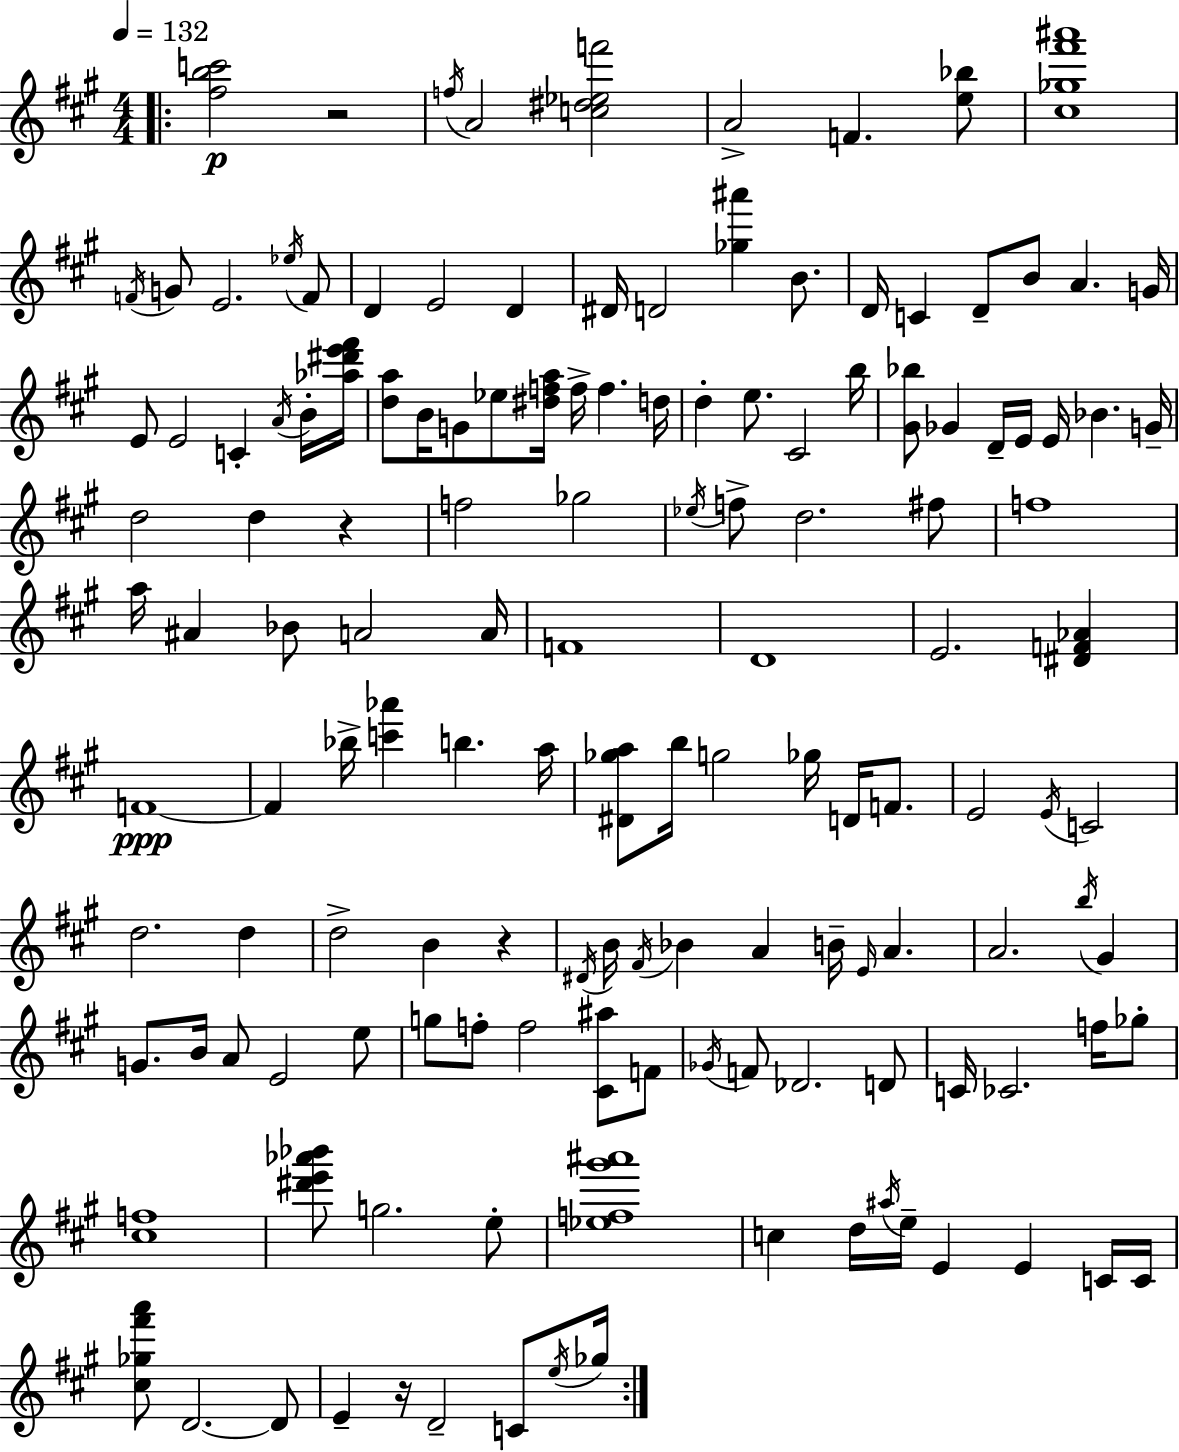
[F#5,B5,C6]/h R/h {F5/s} A4/h [C5,D#5,Eb5,F6]/h A4/h F4/q. [E5,Bb5]/e [C#5,Gb5,F#6,A#6]/w {F4/s} G4/e E4/h. {Eb5/s} F4/e D4/q E4/h D4/q D#4/s D4/h [Gb5,A#6]/q B4/e. D4/s C4/q D4/e B4/e A4/q. G4/s E4/e E4/h C4/q {A4/s} B4/s [Ab5,D#6,E6,F#6]/s [D5,A5]/e B4/s G4/e Eb5/e [D#5,F5,A5]/s F5/s F5/q. D5/s D5/q E5/e. C#4/h B5/s [G#4,Bb5]/e Gb4/q D4/s E4/s E4/s Bb4/q. G4/s D5/h D5/q R/q F5/h Gb5/h {Eb5/s} F5/e D5/h. F#5/e F5/w A5/s A#4/q Bb4/e A4/h A4/s F4/w D4/w E4/h. [D#4,F4,Ab4]/q F4/w F4/q Bb5/s [C6,Ab6]/q B5/q. A5/s [D#4,Gb5,A5]/e B5/s G5/h Gb5/s D4/s F4/e. E4/h {E4/s} C4/h D5/h. D5/q D5/h B4/q R/q {D#4/s} B4/s {F#4/s} Bb4/q A4/q B4/s {E4/s} A4/q. A4/h. {B5/s} G#4/q G4/e. B4/s A4/e E4/h E5/e G5/e F5/e F5/h [C#4,A#5]/e F4/e {Gb4/s} F4/e Db4/h. D4/e C4/s Cb4/h. F5/s Gb5/e [C#5,F5]/w [D#6,E6,Ab6,Bb6]/e G5/h. E5/e [Eb5,F5,G#6,A#6]/w C5/q D5/s {A#5/s} E5/s E4/q E4/q C4/s C4/s [C#5,Gb5,F#6,A6]/e D4/h. D4/e E4/q R/s D4/h C4/e {E5/s} Gb5/s